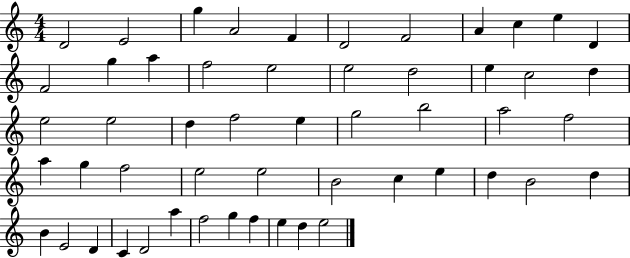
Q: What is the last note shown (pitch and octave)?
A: E5